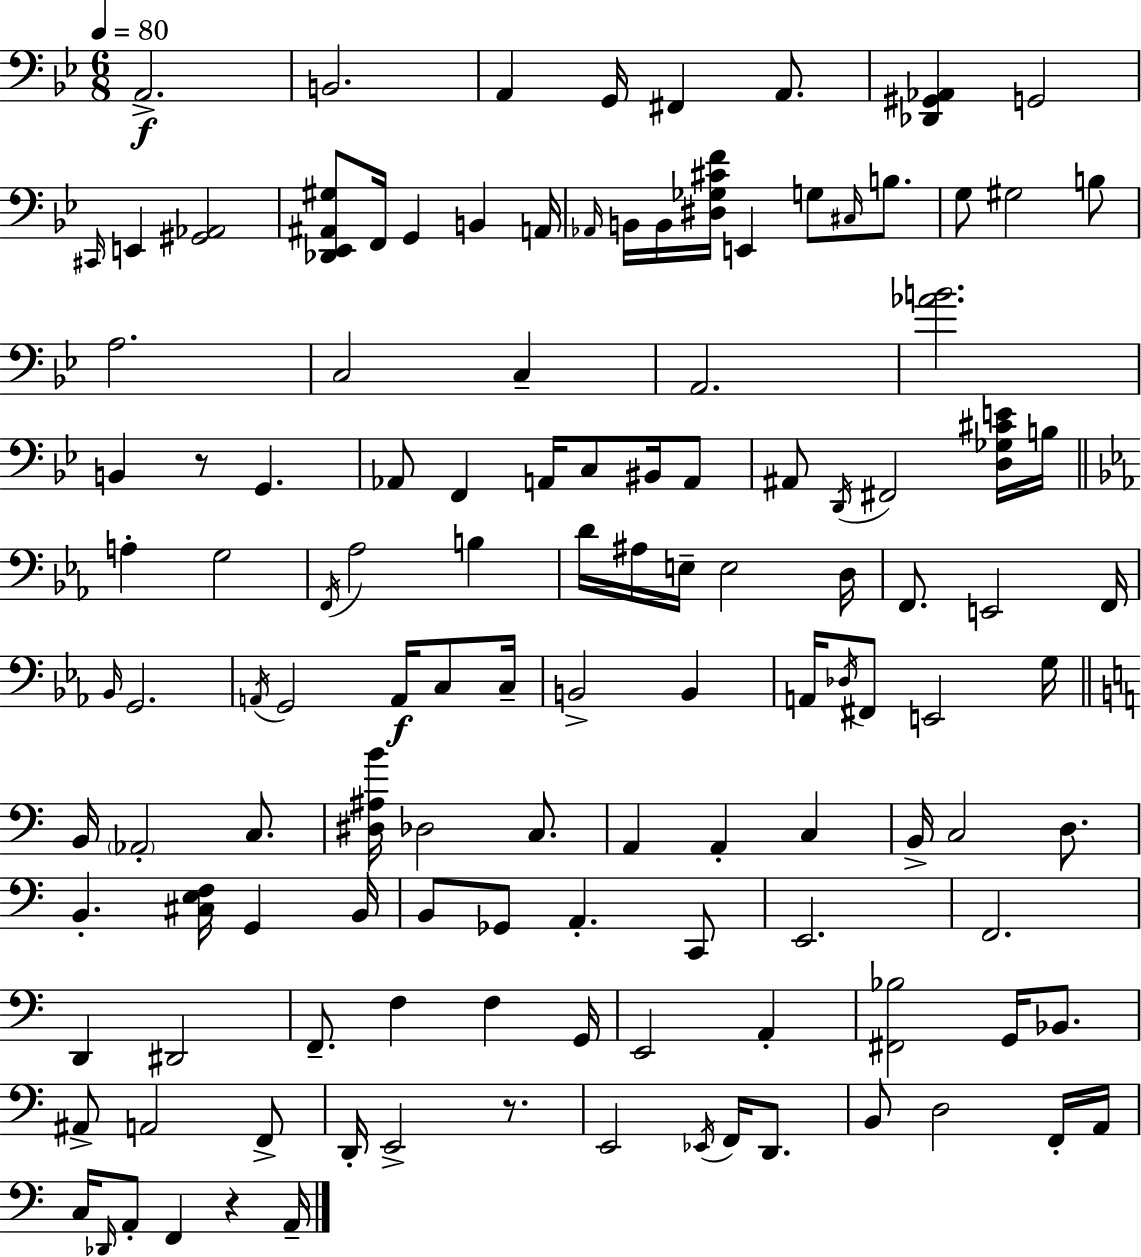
A2/h. B2/h. A2/q G2/s F#2/q A2/e. [Db2,G#2,Ab2]/q G2/h {C#2/s} E2/q [G#2,Ab2]/h [Db2,Eb2,A#2,G#3]/e F2/s G2/q B2/q A2/s {Ab2/s} B2/s B2/s [D#3,Gb3,C#4,F4]/s E2/q G3/e {C#3/s} B3/e. G3/e G#3/h B3/e A3/h. C3/h C3/q A2/h. [Ab4,B4]/h. B2/q R/e G2/q. Ab2/e F2/q A2/s C3/e B#2/s A2/e A#2/e {D2/s} F#2/h [D3,Gb3,C#4,E4]/s B3/s A3/q G3/h {F2/s} Ab3/h B3/q D4/s A#3/s E3/s E3/h D3/s F2/e. E2/h F2/s {Bb2/s} G2/h. {A2/s} G2/h A2/s C3/e C3/s B2/h B2/q A2/s {Db3/s} F#2/e E2/h G3/s B2/s Ab2/h C3/e. [D#3,A#3,B4]/s Db3/h C3/e. A2/q A2/q C3/q B2/s C3/h D3/e. B2/q. [C#3,E3,F3]/s G2/q B2/s B2/e Gb2/e A2/q. C2/e E2/h. F2/h. D2/q D#2/h F2/e. F3/q F3/q G2/s E2/h A2/q [F#2,Bb3]/h G2/s Bb2/e. A#2/e A2/h F2/e D2/s E2/h R/e. E2/h {Eb2/s} F2/s D2/e. B2/e D3/h F2/s A2/s C3/s {Db2/s} A2/e F2/q R/q A2/s